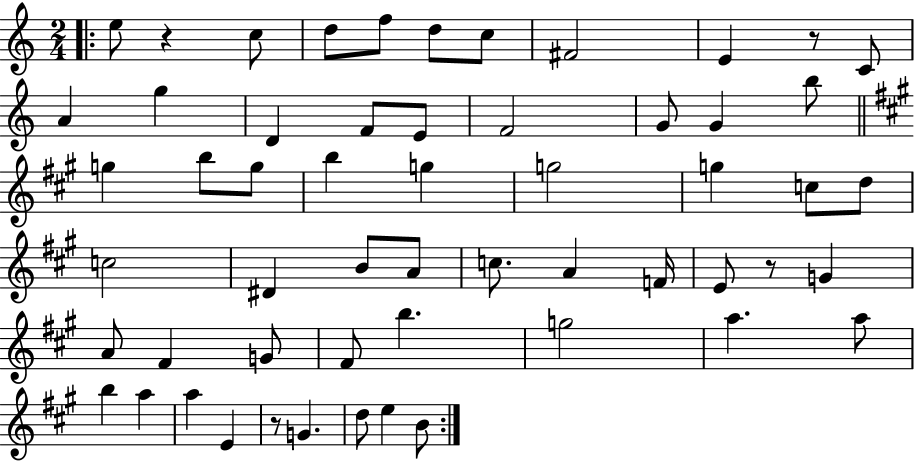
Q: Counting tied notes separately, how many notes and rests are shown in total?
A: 56